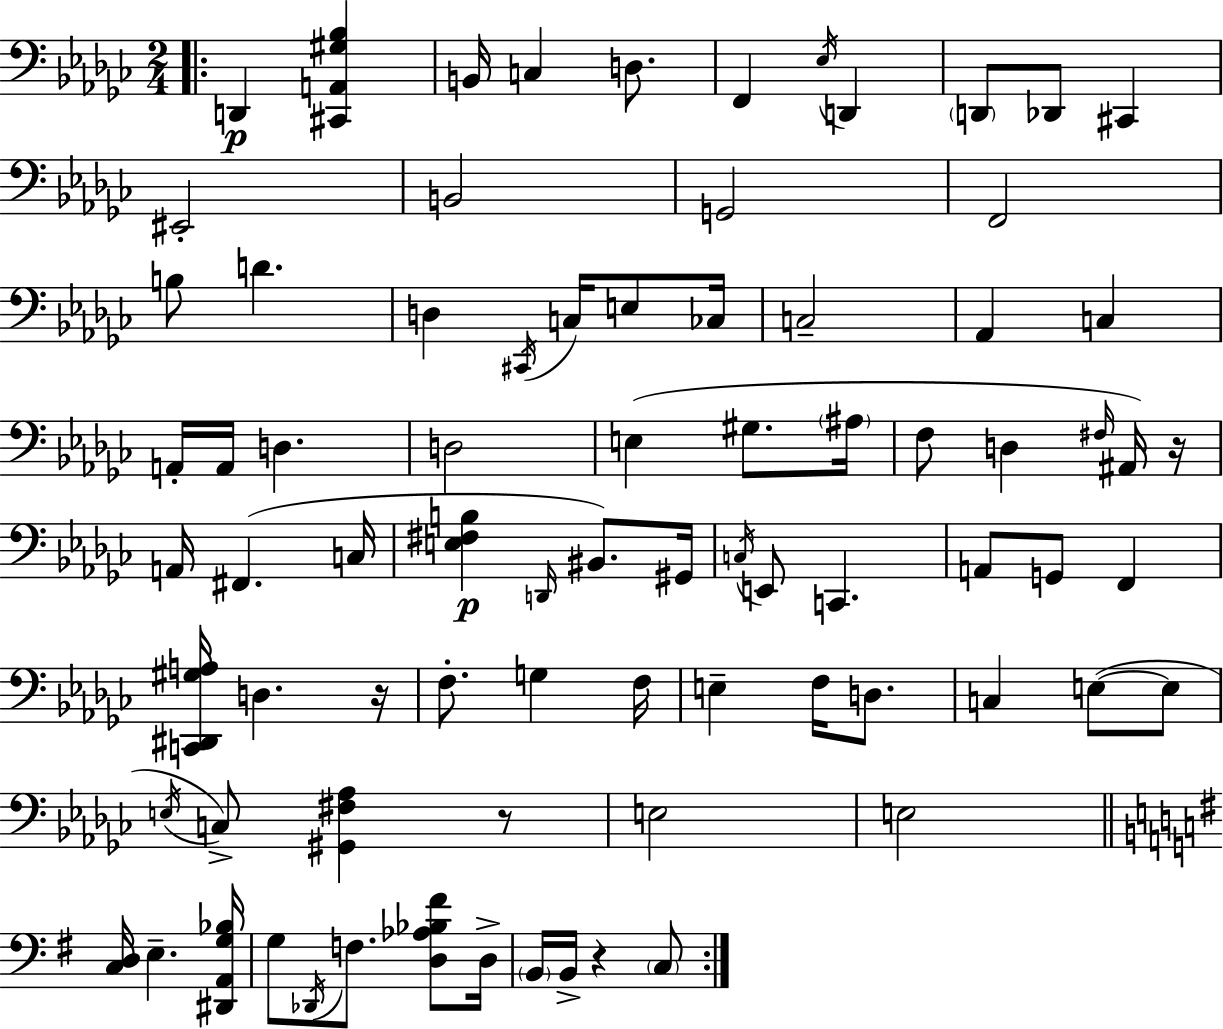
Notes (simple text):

D2/q [C#2,A2,G#3,Bb3]/q B2/s C3/q D3/e. F2/q {Eb3/s} D2/q D2/e Db2/e C#2/q E#2/h B2/h G2/h F2/h B3/e D4/q. D3/q {C#2/s} C3/s E3/e Cb3/s C3/h Ab2/q C3/q A2/s A2/s D3/q. D3/h E3/q G#3/e. A#3/s F3/e D3/q {F#3/s} A#2/s R/s A2/s F#2/q. C3/s [E3,F#3,B3]/q {D2/s} B#2/e. G#2/s {C3/s} E2/e C2/q. A2/e G2/e F2/q [C2,D#2,G#3,A3]/s D3/q. R/s F3/e. G3/q F3/s E3/q F3/s D3/e. C3/q E3/e E3/e {E3/s} C3/e [G#2,F#3,Ab3]/q R/e E3/h E3/h [C3,D3]/s E3/q. [D#2,A2,G3,Bb3]/s G3/e {Db2/s} F3/e. [D3,Ab3,Bb3,F#4]/e D3/s B2/s B2/s R/q C3/e